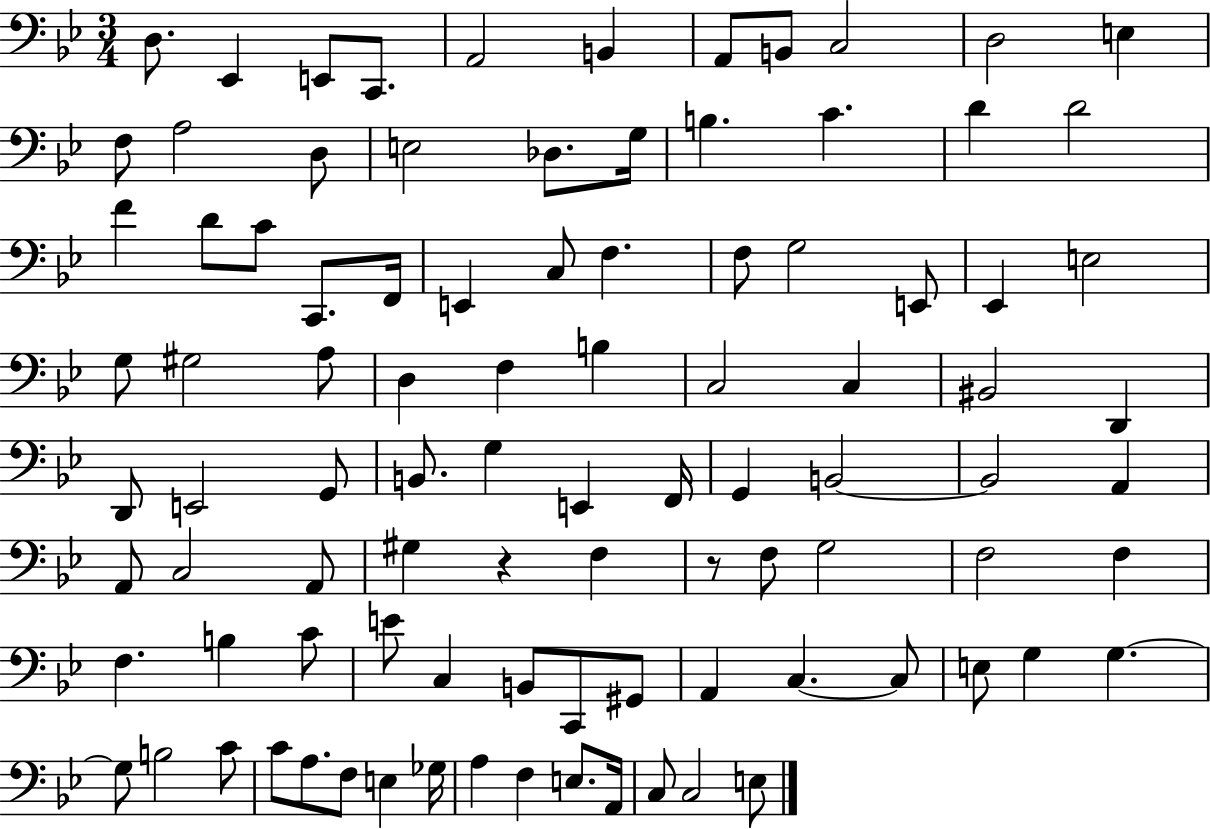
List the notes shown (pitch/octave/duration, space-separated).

D3/e. Eb2/q E2/e C2/e. A2/h B2/q A2/e B2/e C3/h D3/h E3/q F3/e A3/h D3/e E3/h Db3/e. G3/s B3/q. C4/q. D4/q D4/h F4/q D4/e C4/e C2/e. F2/s E2/q C3/e F3/q. F3/e G3/h E2/e Eb2/q E3/h G3/e G#3/h A3/e D3/q F3/q B3/q C3/h C3/q B#2/h D2/q D2/e E2/h G2/e B2/e. G3/q E2/q F2/s G2/q B2/h B2/h A2/q A2/e C3/h A2/e G#3/q R/q F3/q R/e F3/e G3/h F3/h F3/q F3/q. B3/q C4/e E4/e C3/q B2/e C2/e G#2/e A2/q C3/q. C3/e E3/e G3/q G3/q. G3/e B3/h C4/e C4/e A3/e. F3/e E3/q Gb3/s A3/q F3/q E3/e. A2/s C3/e C3/h E3/e